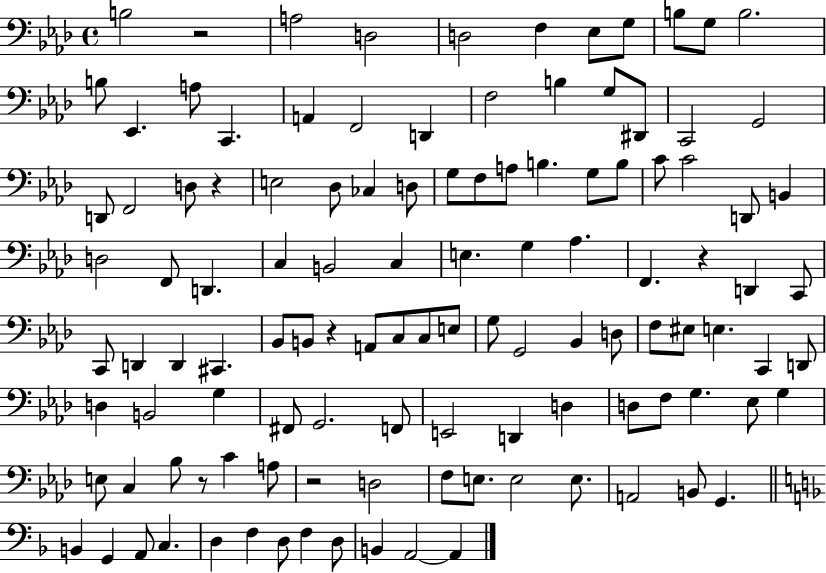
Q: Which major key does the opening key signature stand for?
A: Ab major